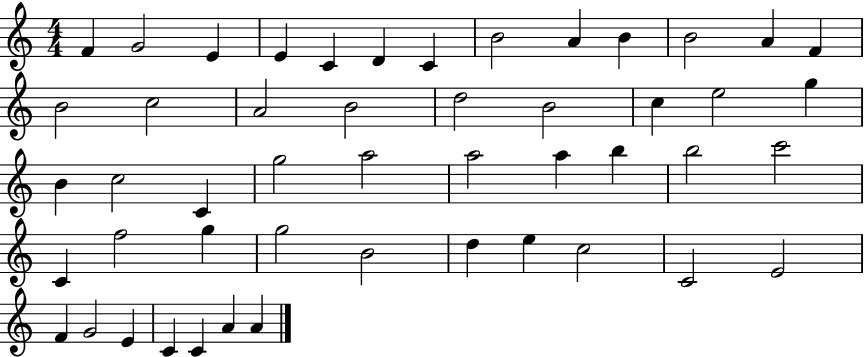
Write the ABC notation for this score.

X:1
T:
M:4/4
L:1/8
K:C
F2 G4 E2 | E2 C2 D2 C2 | B4 A2 B2 | B4 A2 F2 |
B4 c4 | A4 B4 | d4 B4 | c2 e4 g2 |
B2 c4 C2 | g4 a4 | a4 a2 b2 | b4 c'4 |
C2 f4 g2 | g4 B4 | d2 e2 c4 | C4 E4 |
F2 G4 E2 | C2 C2 A2 A2 |]